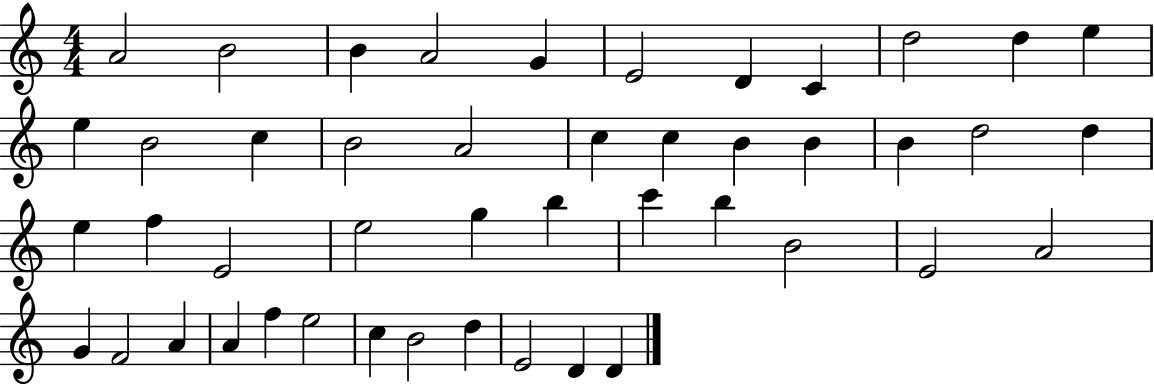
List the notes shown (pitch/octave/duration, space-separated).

A4/h B4/h B4/q A4/h G4/q E4/h D4/q C4/q D5/h D5/q E5/q E5/q B4/h C5/q B4/h A4/h C5/q C5/q B4/q B4/q B4/q D5/h D5/q E5/q F5/q E4/h E5/h G5/q B5/q C6/q B5/q B4/h E4/h A4/h G4/q F4/h A4/q A4/q F5/q E5/h C5/q B4/h D5/q E4/h D4/q D4/q